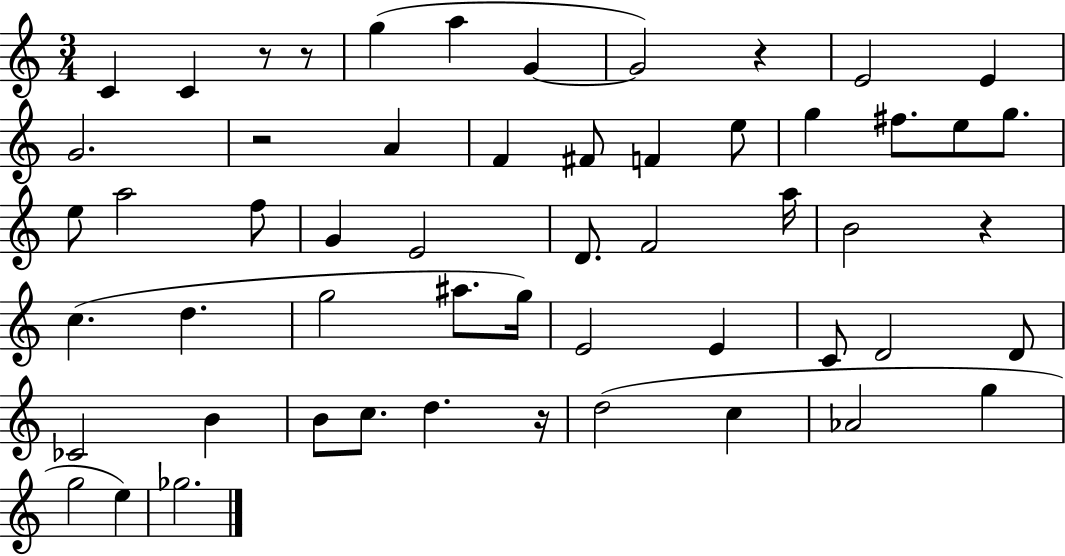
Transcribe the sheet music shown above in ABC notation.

X:1
T:
M:3/4
L:1/8
K:C
C2 C2 z z | (g2 a2 G2- | G4) z2 | E4 E2 |
G6 | z4 A2 | F2 ^F =F2 e | g2 ^f3/2 e g3/2 |
e a4 f | G2 E4 | D3/2 F4 a/2 | B4 z2 |
(c3 d3 | g4 ^a3/2 g/2) | E4 E2 | C D4 D |
_C4 B2 | B c3/2 d3 z/2 | (d4 c2 | _A4 g2 |
g4 e2) | _g6 |]